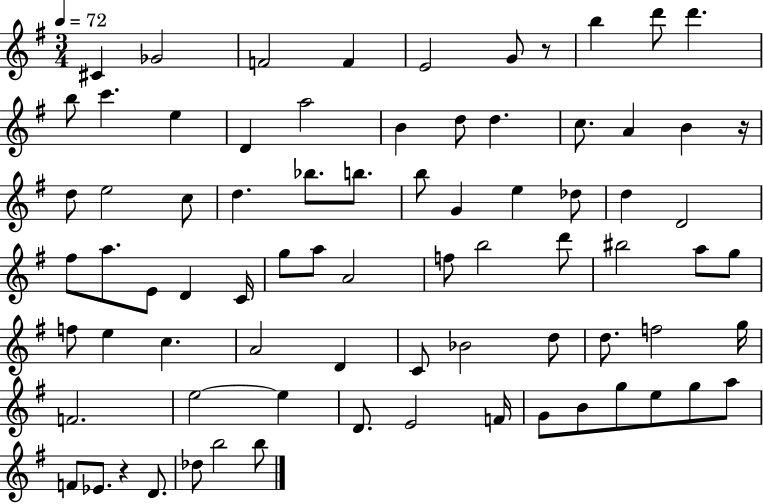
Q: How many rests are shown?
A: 3